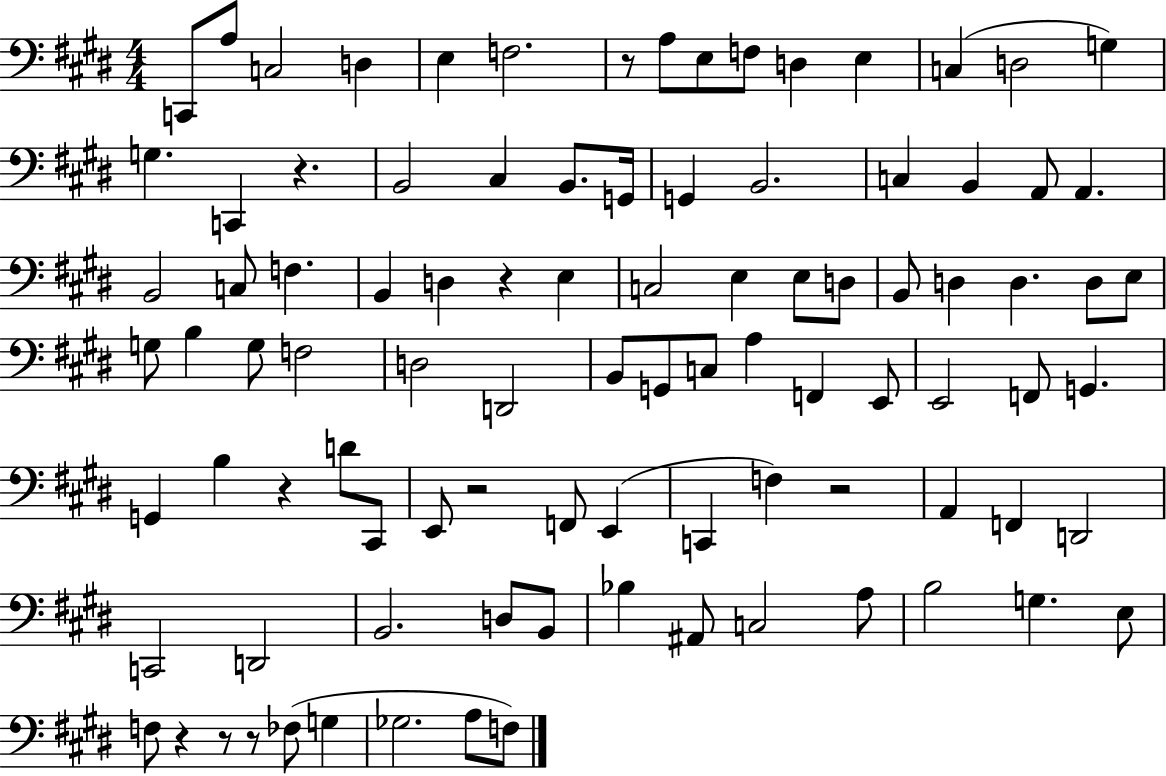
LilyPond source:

{
  \clef bass
  \numericTimeSignature
  \time 4/4
  \key e \major
  c,8 a8 c2 d4 | e4 f2. | r8 a8 e8 f8 d4 e4 | c4( d2 g4) | \break g4. c,4 r4. | b,2 cis4 b,8. g,16 | g,4 b,2. | c4 b,4 a,8 a,4. | \break b,2 c8 f4. | b,4 d4 r4 e4 | c2 e4 e8 d8 | b,8 d4 d4. d8 e8 | \break g8 b4 g8 f2 | d2 d,2 | b,8 g,8 c8 a4 f,4 e,8 | e,2 f,8 g,4. | \break g,4 b4 r4 d'8 cis,8 | e,8 r2 f,8 e,4( | c,4 f4) r2 | a,4 f,4 d,2 | \break c,2 d,2 | b,2. d8 b,8 | bes4 ais,8 c2 a8 | b2 g4. e8 | \break f8 r4 r8 r8 fes8( g4 | ges2. a8 f8) | \bar "|."
}